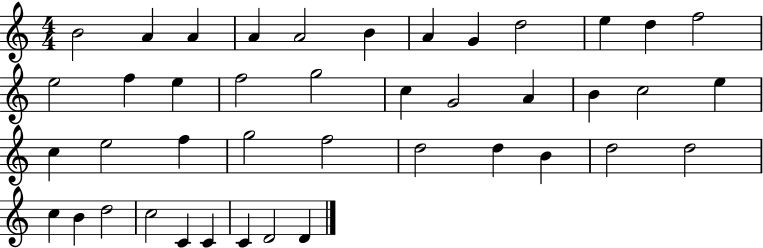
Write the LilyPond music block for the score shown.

{
  \clef treble
  \numericTimeSignature
  \time 4/4
  \key c \major
  b'2 a'4 a'4 | a'4 a'2 b'4 | a'4 g'4 d''2 | e''4 d''4 f''2 | \break e''2 f''4 e''4 | f''2 g''2 | c''4 g'2 a'4 | b'4 c''2 e''4 | \break c''4 e''2 f''4 | g''2 f''2 | d''2 d''4 b'4 | d''2 d''2 | \break c''4 b'4 d''2 | c''2 c'4 c'4 | c'4 d'2 d'4 | \bar "|."
}